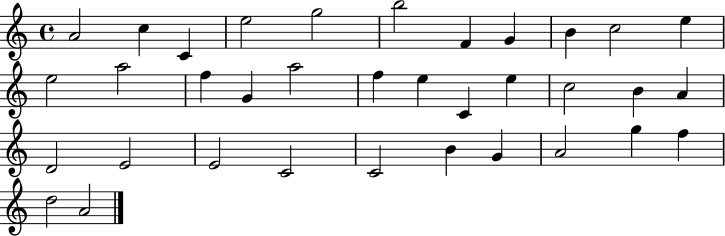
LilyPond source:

{
  \clef treble
  \time 4/4
  \defaultTimeSignature
  \key c \major
  a'2 c''4 c'4 | e''2 g''2 | b''2 f'4 g'4 | b'4 c''2 e''4 | \break e''2 a''2 | f''4 g'4 a''2 | f''4 e''4 c'4 e''4 | c''2 b'4 a'4 | \break d'2 e'2 | e'2 c'2 | c'2 b'4 g'4 | a'2 g''4 f''4 | \break d''2 a'2 | \bar "|."
}